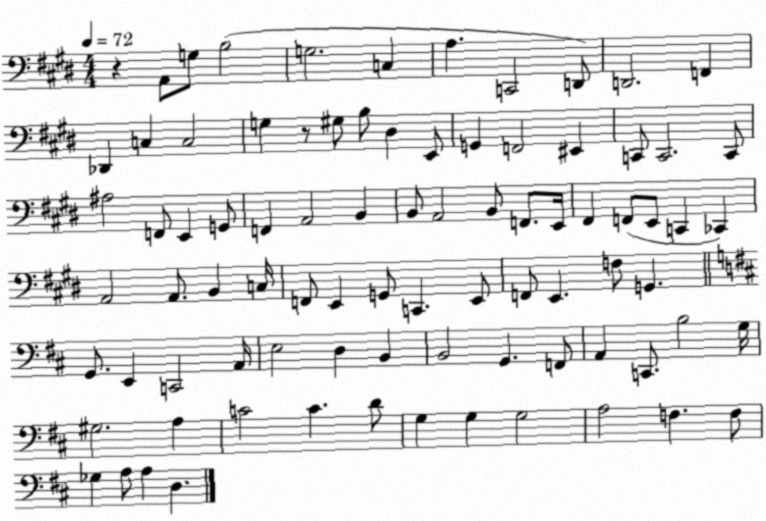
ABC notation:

X:1
T:
M:4/4
L:1/8
Q:1/4=72
K:E clef=bass
z2 A,, =G, (B,4 | =G,6 =C,2 | A,3 =C,,4 =D,,) | =D,,6 =F,,2 |
_D,,2 =C,2 =C,4 | =G,2 z ^G, B, D,2 E,, | =G,,2 =F,,4 ^E,,2 | =C,, =C,,6 =C,, |
^A,4 =F,, E,,2 =G,, | =F,,2 A,,4 B,,2 | B,, A,,4 B,, =F,,3/2 E,,/2 | F,,2 (=F,, E,, =C,,2 _C,,2) |
A,,4 A,,3/2 B,,2 =C,/2 | =F,, E,,2 =G,, =C,,3 E,, | =F,, E,,3 =F, =G,,3 ||
K:D clef=bass
G,,3/2 E,,2 =C,,4 A,,/2 | E,4 D,2 B,,2 | B,,4 G,,3 =F,, | A,,2 =C,,3/2 B,4 G,/2 |
^G,6 A,2 | =C4 =C3 D | G,2 G,2 G,4 | A,4 =F,3 =F, |
_G,2 A, A,2 D,3 |]